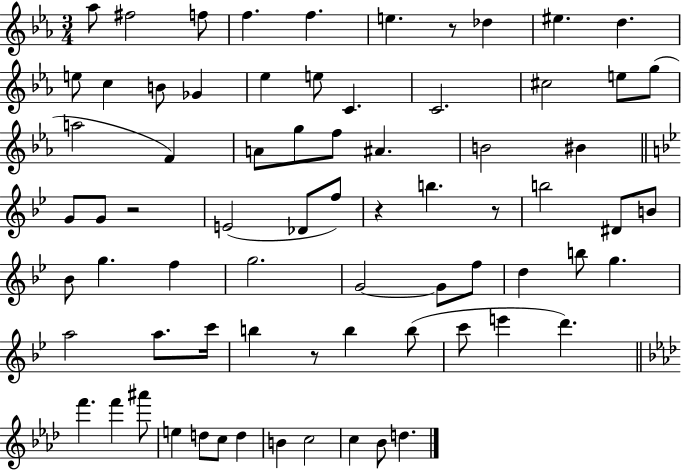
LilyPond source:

{
  \clef treble
  \numericTimeSignature
  \time 3/4
  \key ees \major
  aes''8 fis''2 f''8 | f''4. f''4. | e''4. r8 des''4 | eis''4. d''4. | \break e''8 c''4 b'8 ges'4 | ees''4 e''8 c'4. | c'2. | cis''2 e''8 g''8( | \break a''2 f'4) | a'8 g''8 f''8 ais'4. | b'2 bis'4 | \bar "||" \break \key g \minor g'8 g'8 r2 | e'2( des'8 f''8) | r4 b''4. r8 | b''2 dis'8 b'8 | \break bes'8 g''4. f''4 | g''2. | g'2~ g'8 f''8 | d''4 b''8 g''4. | \break a''2 a''8. c'''16 | b''4 r8 b''4 b''8( | c'''8 e'''4 d'''4.) | \bar "||" \break \key f \minor f'''4. f'''4 ais'''8 | e''4 d''8 c''8 d''4 | b'4 c''2 | c''4 bes'8 d''4. | \break \bar "|."
}